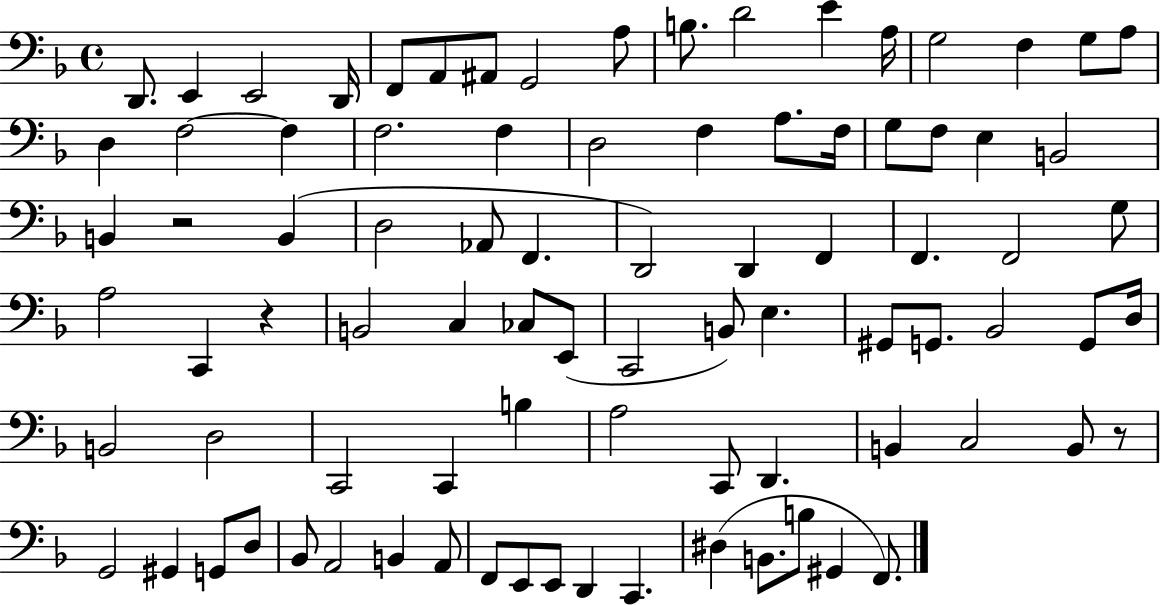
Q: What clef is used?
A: bass